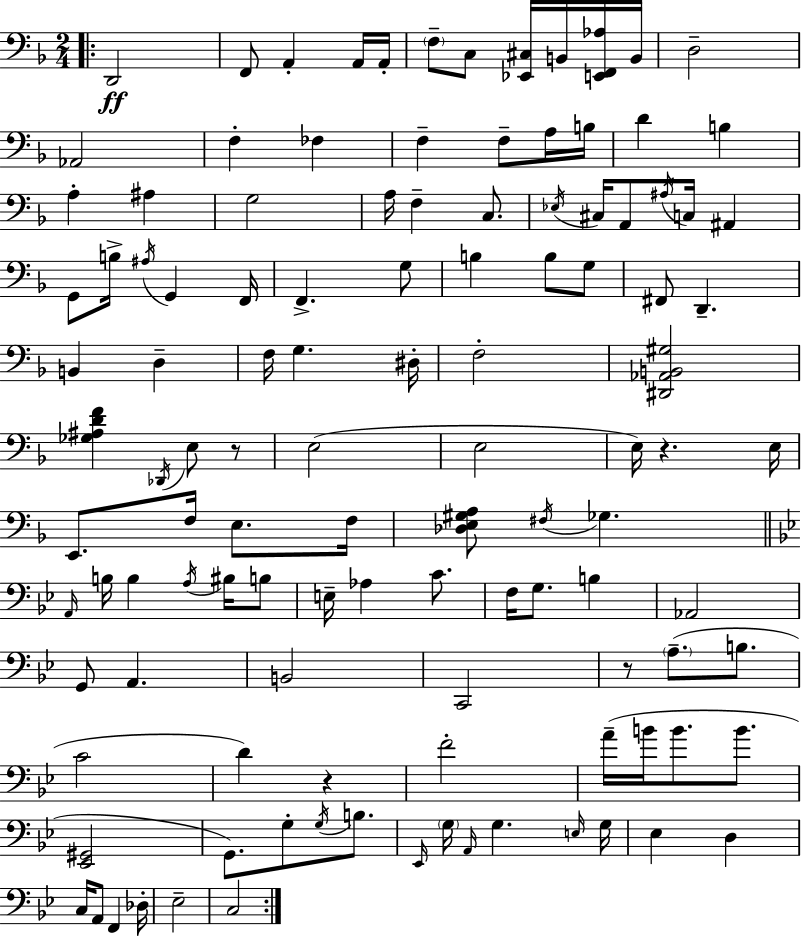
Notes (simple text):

D2/h F2/e A2/q A2/s A2/s F3/e C3/e [Eb2,C#3]/s B2/s [E2,F2,Ab3]/s B2/s D3/h Ab2/h F3/q Fb3/q F3/q F3/e A3/s B3/s D4/q B3/q A3/q A#3/q G3/h A3/s F3/q C3/e. {Eb3/s} C#3/s A2/e {A#3/s} C3/s A#2/q G2/e B3/s {A#3/s} G2/q F2/s F2/q. G3/e B3/q B3/e G3/e F#2/e D2/q. B2/q D3/q F3/s G3/q. D#3/s F3/h [D#2,Ab2,B2,G#3]/h [Gb3,A#3,D4,F4]/q {Db2/s} E3/e R/e E3/h E3/h E3/s R/q. E3/s E2/e. F3/s E3/e. F3/s [Db3,E3,G#3,A3]/e {F#3/s} Gb3/q. {A2/s} B3/s B3/q {A3/s} B#3/s B3/e E3/s Ab3/q C4/e. F3/s G3/e. B3/q Ab2/h G2/e A2/q. B2/h C2/h R/e A3/e. B3/e. C4/h D4/q R/q F4/h A4/s B4/s B4/e. B4/e. [Eb2,G#2]/h G2/e. G3/e {G3/s} B3/e. {Eb2/s} G3/s {A2/s} G3/q. {E3/s} G3/s Eb3/q D3/q C3/s A2/e F2/q Db3/s Eb3/h C3/h